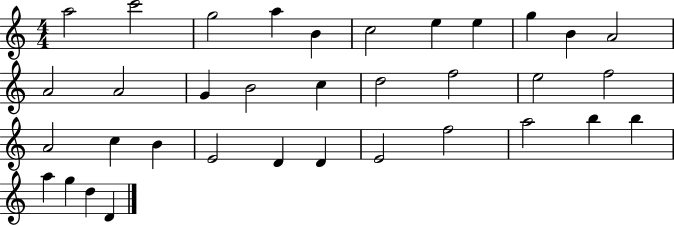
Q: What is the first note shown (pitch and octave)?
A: A5